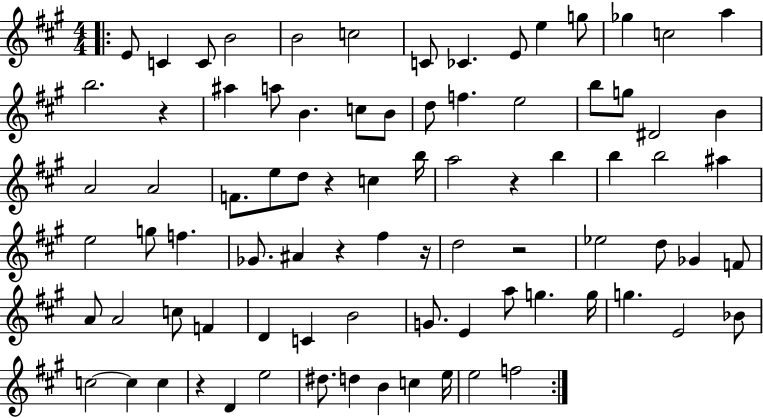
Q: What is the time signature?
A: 4/4